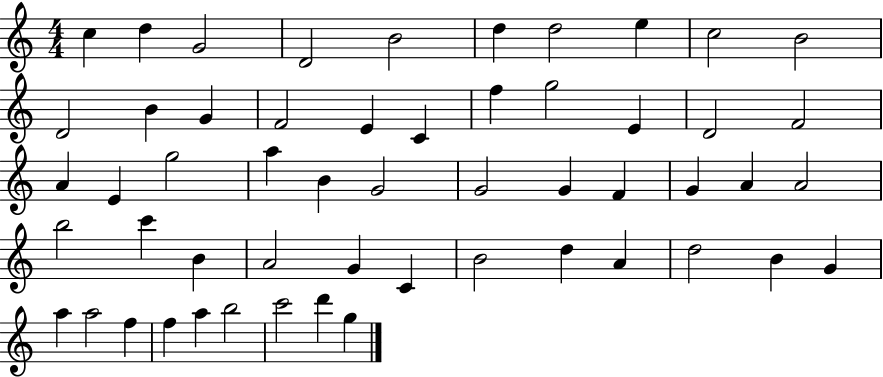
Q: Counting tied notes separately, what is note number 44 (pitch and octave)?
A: B4